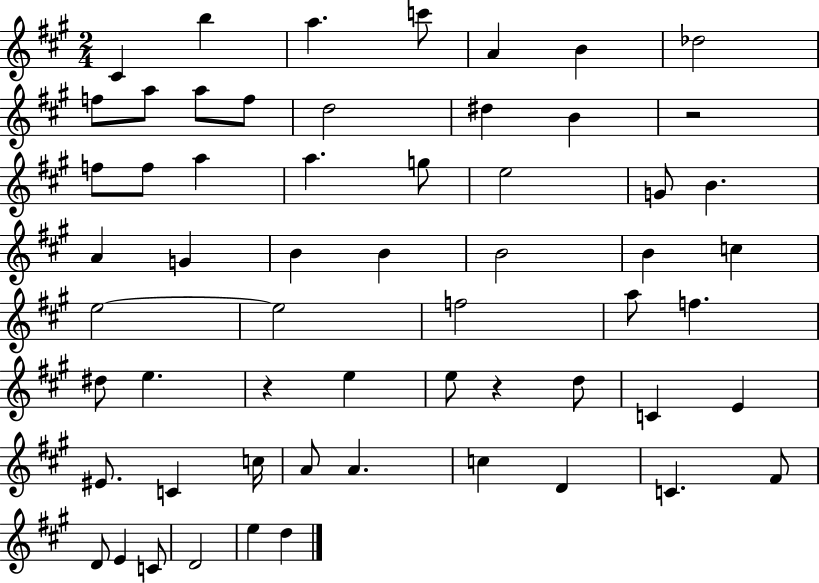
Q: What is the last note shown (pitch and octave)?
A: D5